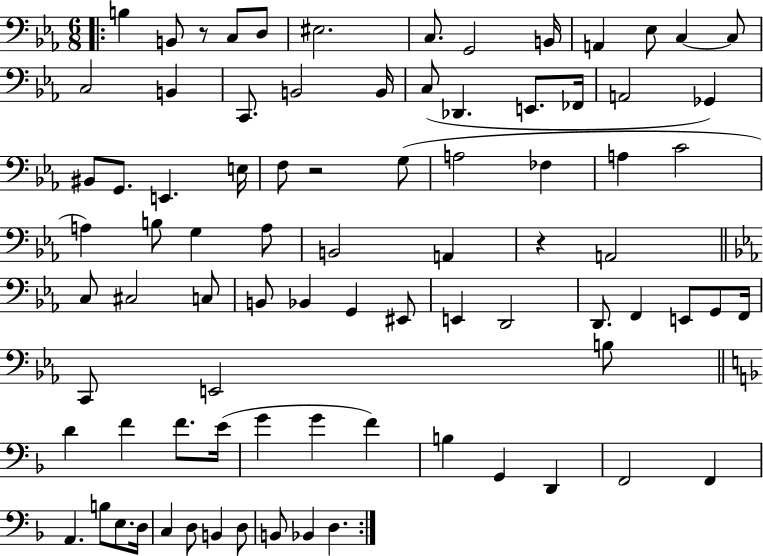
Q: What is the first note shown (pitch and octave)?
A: B3